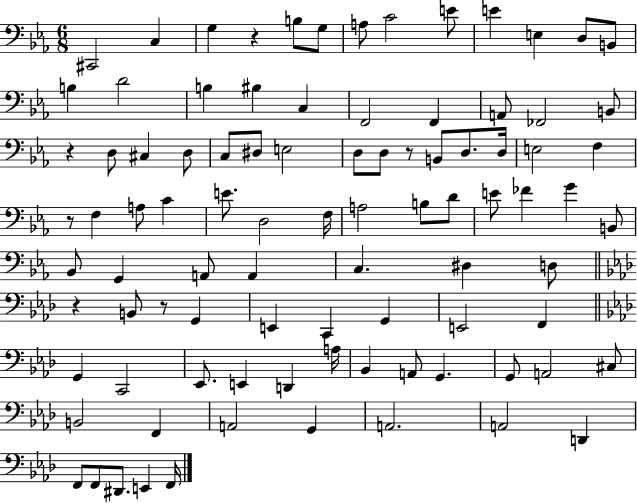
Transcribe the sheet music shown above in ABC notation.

X:1
T:
M:6/8
L:1/8
K:Eb clef=bass
^C,,4 =C,2 | G,2 z2 =B, G, | =A, C4 =E | =E2 =E,2 D, =B,, |
=B,2 D4 | =B,2 ^B,2 C,2 | F,,4 F,,2 | =A,, _F,,4 =B,, |
z2 D, ^C,2 D, | C, ^D, =E,4 | D, D, z =B,, D,3/2 D,/2 | =E,4 F,2 |
z F,2 =A, C2 | =E3/2 D,4 F,/2 | =A,4 =B, D | =E _F2 G2 =B,, |
B,, G,,2 =A,, =A,,2 | C,3 ^D,2 =D, ||
K:Ab clef=bass
z2 =B,, z G,,2 | =E,,2 C,,2 G,,2 | =E,,4 F,,2 ||
K:Ab clef=bass
G,,2 C,,4 | E,,3/2 =E,,2 =D,,2 =A,/2 | B,,2 =A,, G,,3 | G,, =A,,4 ^C, |
=B,,4 F,,2 | =A,,4 G,,2 | =A,,6 | =A,,4 =D,,2 |
F,, F,, ^D,,3/2 =E,,2 F,,/2 |]